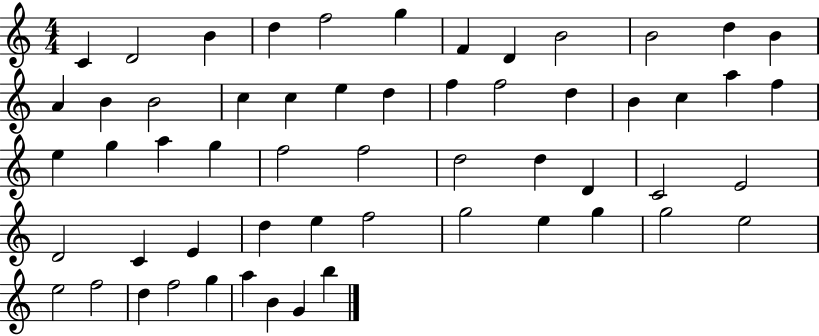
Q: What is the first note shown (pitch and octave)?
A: C4